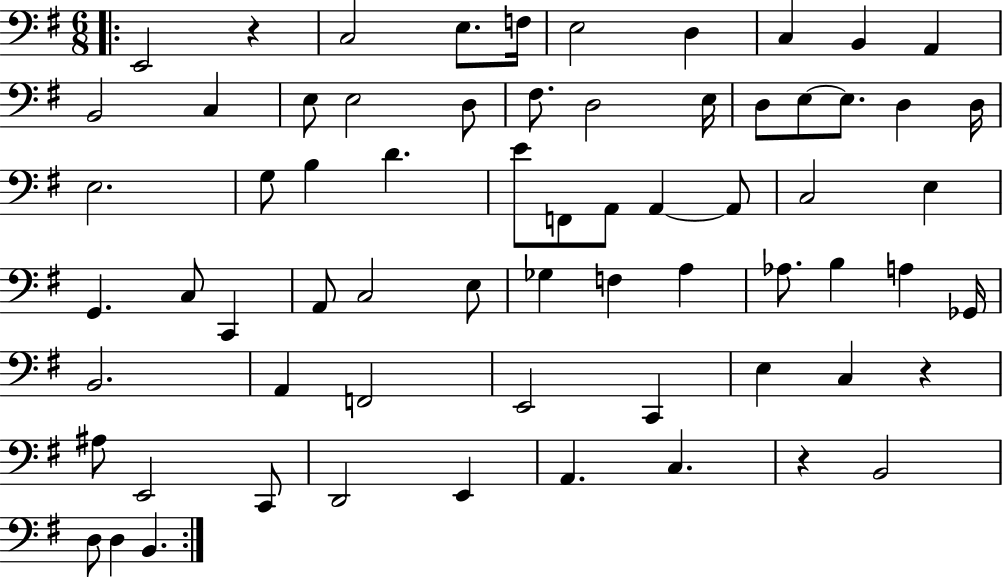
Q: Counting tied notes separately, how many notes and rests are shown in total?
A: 67